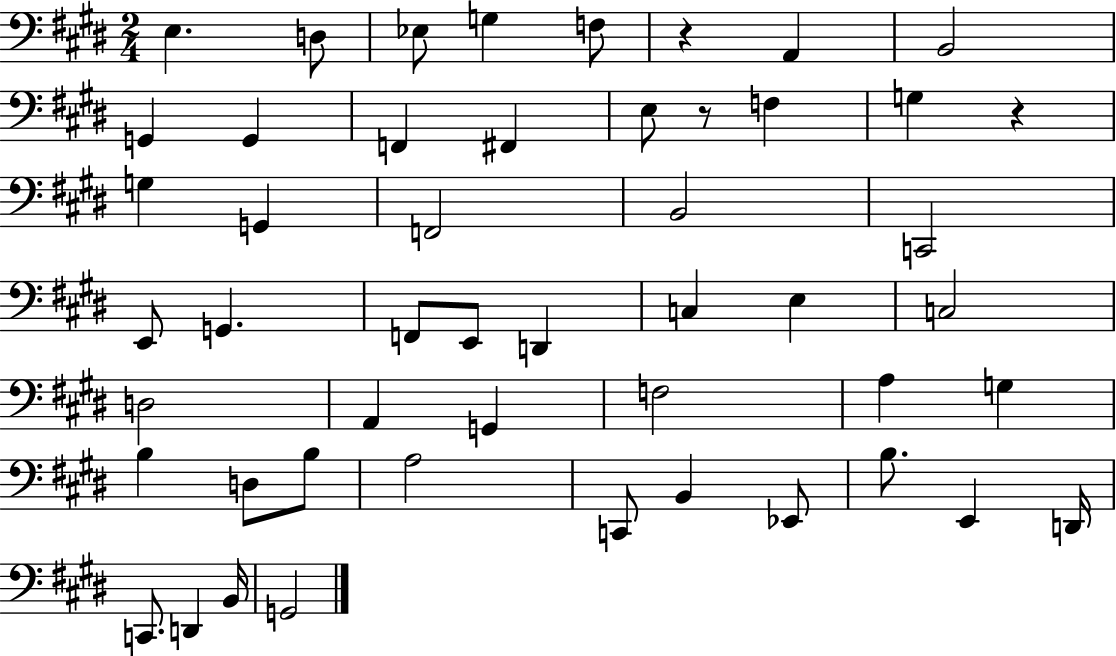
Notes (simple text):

E3/q. D3/e Eb3/e G3/q F3/e R/q A2/q B2/h G2/q G2/q F2/q F#2/q E3/e R/e F3/q G3/q R/q G3/q G2/q F2/h B2/h C2/h E2/e G2/q. F2/e E2/e D2/q C3/q E3/q C3/h D3/h A2/q G2/q F3/h A3/q G3/q B3/q D3/e B3/e A3/h C2/e B2/q Eb2/e B3/e. E2/q D2/s C2/e. D2/q B2/s G2/h